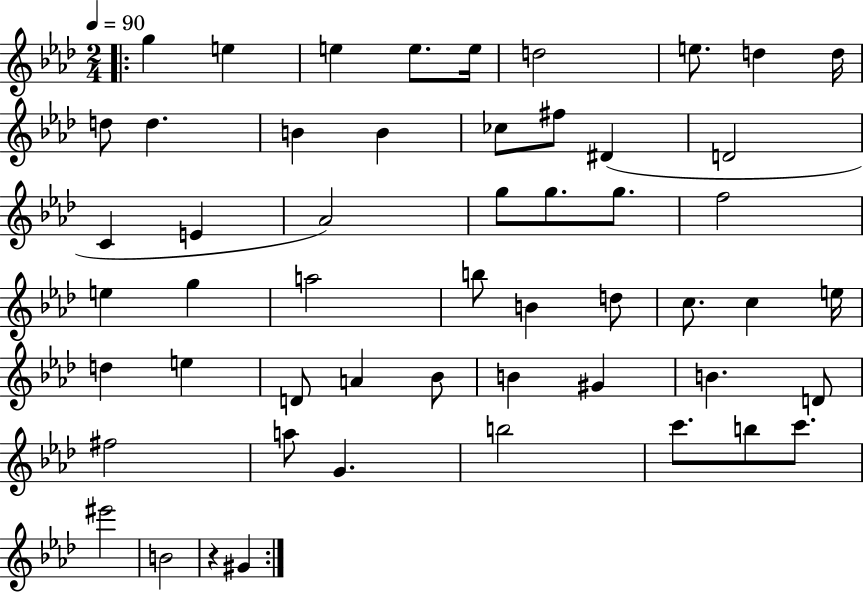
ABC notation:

X:1
T:
M:2/4
L:1/8
Q:1/4=90
K:Ab
|: g2 =e2 | =e2 =e3/2 =e/2 | =d4 | =e3/2 =d2 =d/2 |
=d =d3 | =B2 =B2 | _c ^f (^D2 | =D4 |
C2 =E2 | A4) | g g3/2 g3/2 | f4 |
=e2 g2 | =a4 | =b =B2 =d | c3/2 c2 =e/2 |
=d2 =e2 | =D =A2 B | =B2 ^G2 | =B3 =D |
^f4 | =a G3 | =b4 | c'3/2 =b c'3/2 |
^e'4 | =B4 | z2 ^G2 :|